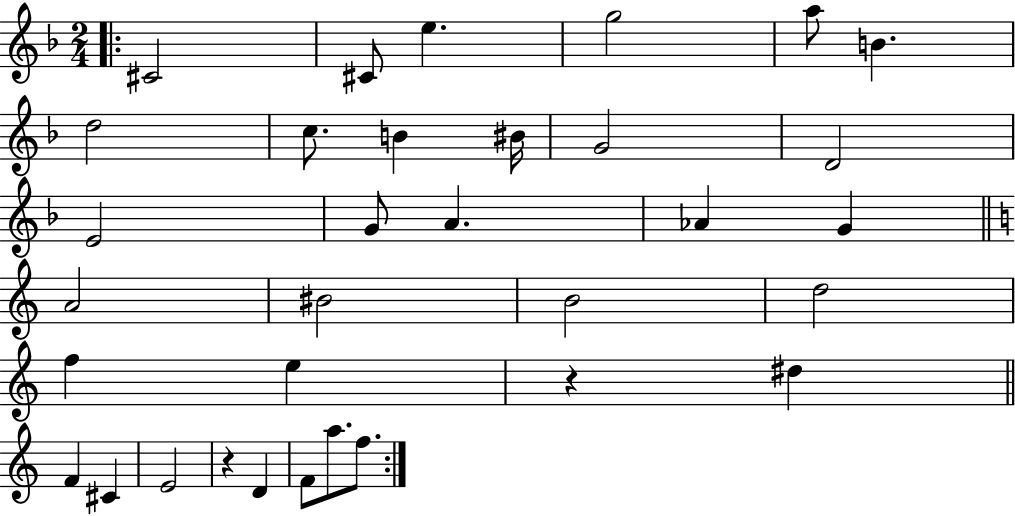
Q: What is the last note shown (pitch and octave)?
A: F5